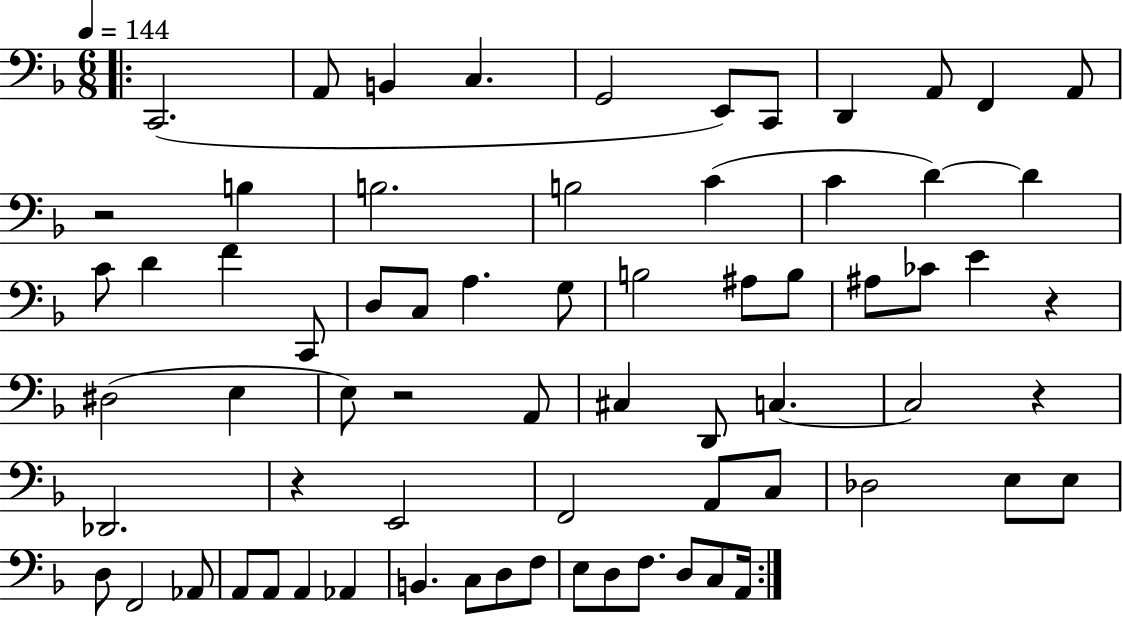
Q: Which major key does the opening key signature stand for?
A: F major